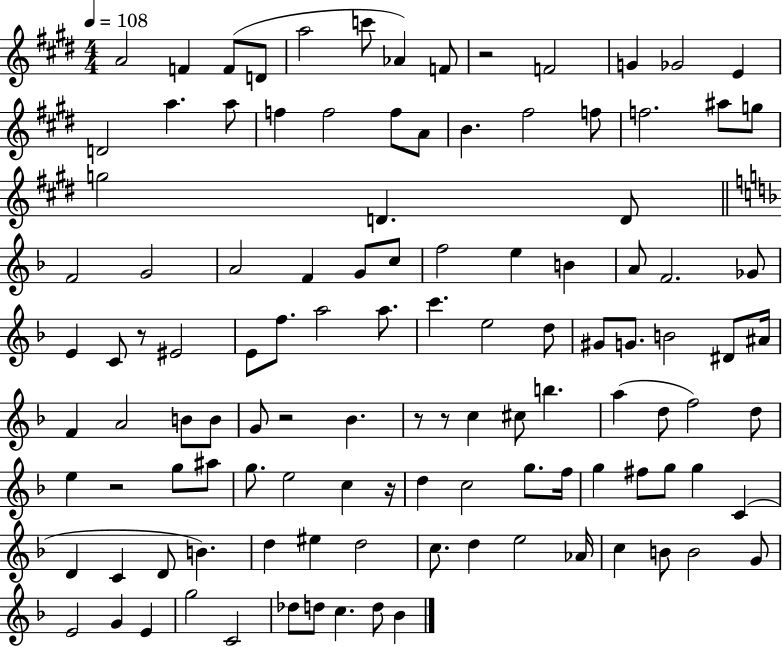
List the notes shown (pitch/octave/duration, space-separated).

A4/h F4/q F4/e D4/e A5/h C6/e Ab4/q F4/e R/h F4/h G4/q Gb4/h E4/q D4/h A5/q. A5/e F5/q F5/h F5/e A4/e B4/q. F#5/h F5/e F5/h. A#5/e G5/e G5/h D4/q. D4/e F4/h G4/h A4/h F4/q G4/e C5/e F5/h E5/q B4/q A4/e F4/h. Gb4/e E4/q C4/e R/e E#4/h E4/e F5/e. A5/h A5/e. C6/q. E5/h D5/e G#4/e G4/e. B4/h D#4/e A#4/s F4/q A4/h B4/e B4/e G4/e R/h Bb4/q. R/e R/e C5/q C#5/e B5/q. A5/q D5/e F5/h D5/e E5/q R/h G5/e A#5/e G5/e. E5/h C5/q R/s D5/q C5/h G5/e. F5/s G5/q F#5/e G5/e G5/q C4/q D4/q C4/q D4/e B4/q. D5/q E#5/q D5/h C5/e. D5/q E5/h Ab4/s C5/q B4/e B4/h G4/e E4/h G4/q E4/q G5/h C4/h Db5/e D5/e C5/q. D5/e Bb4/q